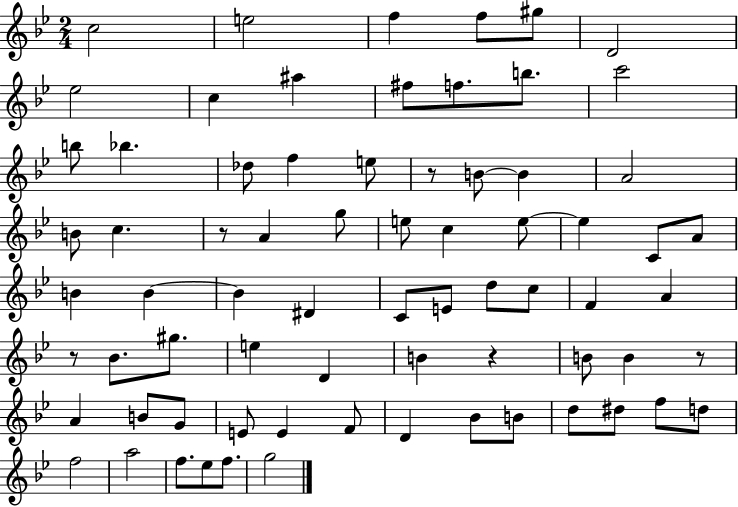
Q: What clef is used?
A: treble